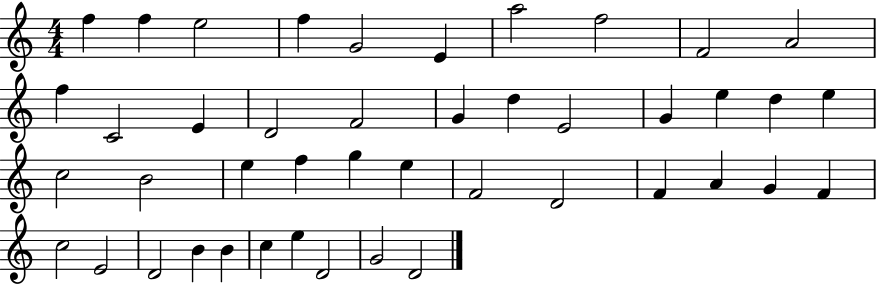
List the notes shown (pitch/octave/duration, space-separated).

F5/q F5/q E5/h F5/q G4/h E4/q A5/h F5/h F4/h A4/h F5/q C4/h E4/q D4/h F4/h G4/q D5/q E4/h G4/q E5/q D5/q E5/q C5/h B4/h E5/q F5/q G5/q E5/q F4/h D4/h F4/q A4/q G4/q F4/q C5/h E4/h D4/h B4/q B4/q C5/q E5/q D4/h G4/h D4/h